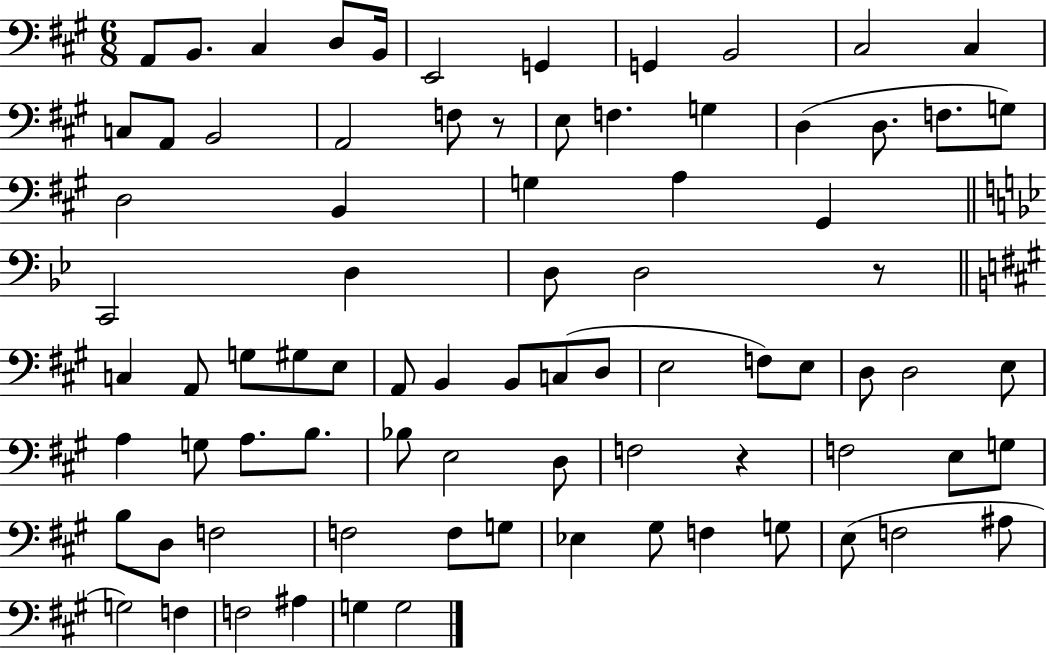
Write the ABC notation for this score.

X:1
T:
M:6/8
L:1/8
K:A clef=bass
A,, B,,3/2 C,2 D, B,,/2 | E,,4 =G,,2 | =G,,2 B,,4 | C,4 C,2 |
=C, A,, B,,4 | A,,4 =F, z | E, =F,3 =G,2 | (D,2 D,3/2 =F,3/2 =G,) |
D,4 B,,2 | =G,2 A,2 ^G,,2 ||
K:Bb clef=bass
C,,4 D,2 | D, D,4 z ||
K:A clef=bass
=C,2 A,, =G, ^G, E, | A,, B,,2 B,, (=C, D, | E,4 =F,) E, | D, D,4 E, |
A,2 =G, A,3/2 B,3/2 | _B, E,4 D, | =F,4 z2 | =F,4 E, =G, |
B, D, =F,4 | =F,4 =F, =G, | _E,2 G, =F,2 =G, | (E, =F,4 ^A, |
=G,4) =F,2 | =F,4 ^A,2 | =G,2 =G,4 |]